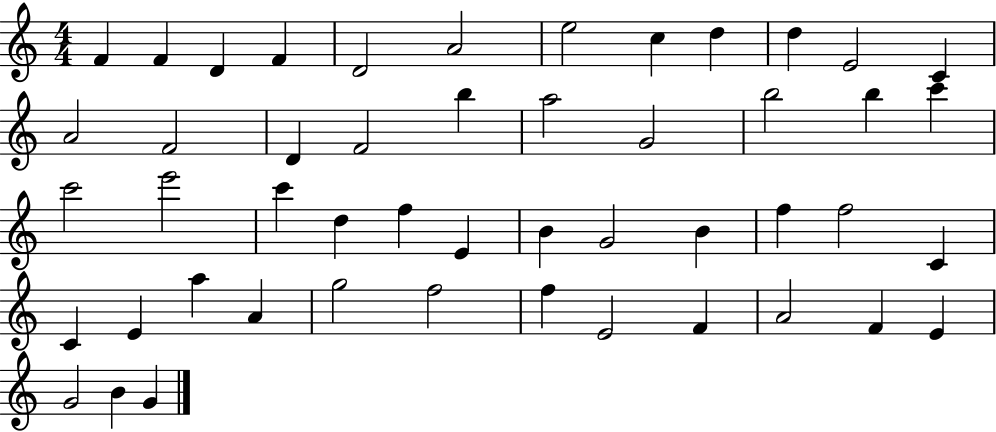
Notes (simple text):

F4/q F4/q D4/q F4/q D4/h A4/h E5/h C5/q D5/q D5/q E4/h C4/q A4/h F4/h D4/q F4/h B5/q A5/h G4/h B5/h B5/q C6/q C6/h E6/h C6/q D5/q F5/q E4/q B4/q G4/h B4/q F5/q F5/h C4/q C4/q E4/q A5/q A4/q G5/h F5/h F5/q E4/h F4/q A4/h F4/q E4/q G4/h B4/q G4/q